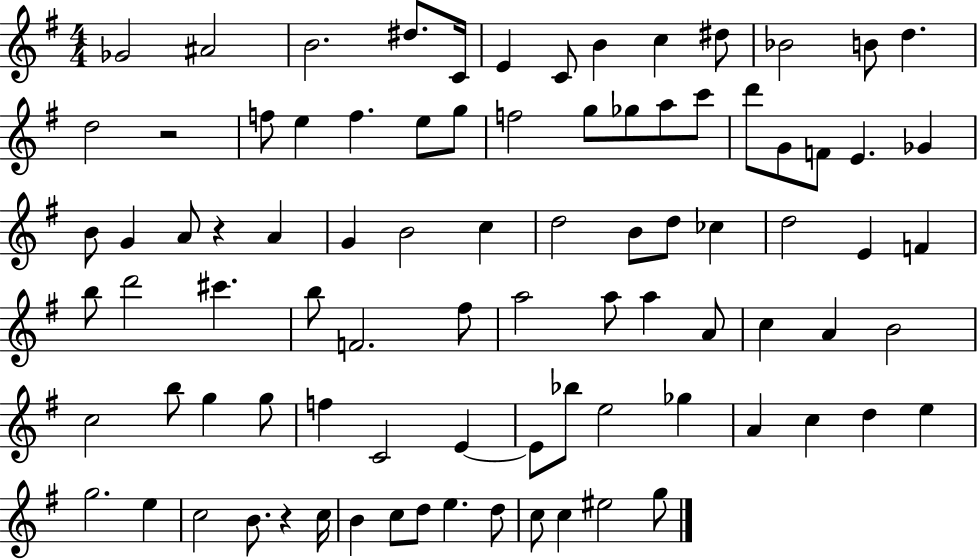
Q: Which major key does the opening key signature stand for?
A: G major